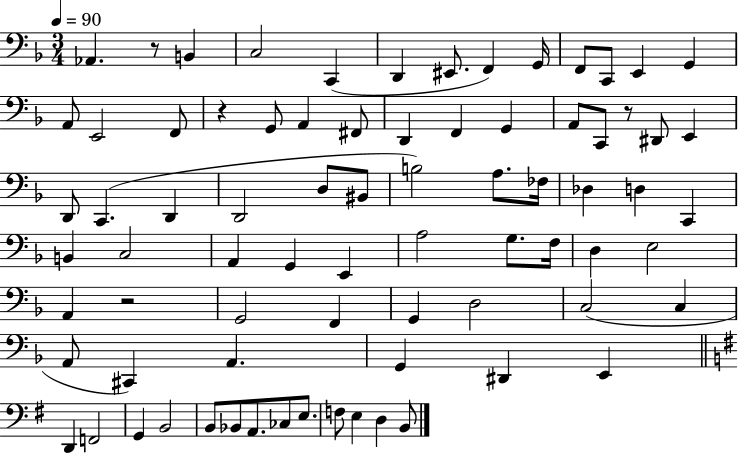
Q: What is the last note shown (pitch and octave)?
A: B2